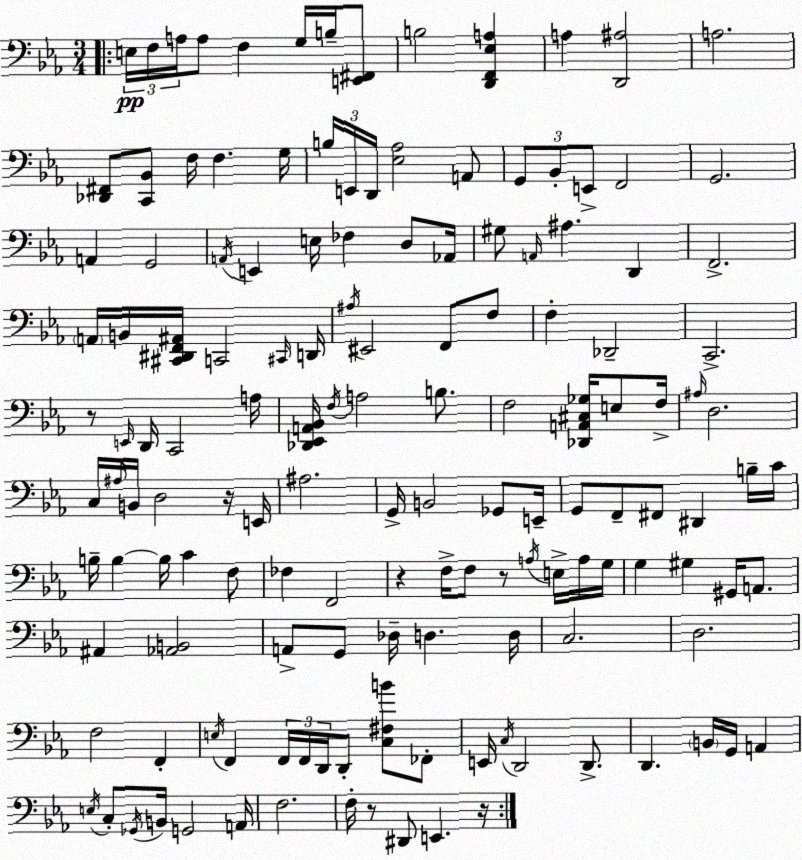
X:1
T:
M:3/4
L:1/8
K:Eb clef=bass
|: (3!pp!=E,/2 F,/2 =A,/2 =A, F,2 G,/2 !tenuto!=B,/2 [=E,,^F,,] | =B,4 [D,,F,,E,=A,]2 | =A,2 [D,,^A,]4 | =A,6 |
[_D,,^F,,] [C,,B,,] =F,/2 =F,3 G,/2 | (3=B,/2 =E,,/2 D,,/2 [_E,A,]4 =A,, | (3G,, .B,, !accent!=E,, F,,4 | G,,6 |
=A,,2 G,,4 | {/=A,,/2} =E,,2 =E,/2 _F,2 D, _A,,/2 | ^G, {=A,,/2} ^A,3 D,,2 | !accent!F,,6 |
=A,,/2 =B,,/2 [^C,,^D,,F,,^A,,]/2 =C,,4 {^C,,/2} =D,,/2 | {/^A,/2} ^E,,4 F,, F, | .F,2 !tenuto!_D,,4 | !accent!C,,6 |
z {=E,,/2} D,,/2 C,,4 =A,/2 | [_D,,E,,=A,,B,,]/2 {/F,/2} =A,4 =B,3/2 | F,4 [_D,,=A,,^C,_G,]/2 =E, !accent!F,/2 | {^A,/2} D,6 |
C,/2 {^A,/2} =B,,/2 D,4 z/2 =E,,/2 | ^A,6 | !accent!G,,/2 =B,,4 _G,, !tenuto!=E,,/2 | G,, !tenuto!F,, ^F,, ^D,,2 !tenuto!=B,/2 C/2 |
!tenuto!=B,/2 =B,2- =B,/2 C2 F, | _F,2 =F,,4 | z2 !accent!F,/2 F, z {/=A,/2} !accent!=E,/2 =A,/2 G,/2 | G,2 ^G,2 ^G,,/2 =A,,3/2 |
^A,,2 [_A,,=B,,]4 | !accent!=A,, G,, !tenuto!_D,/2 =D,3 =D,/2 | C,6 | D,6 |
F,4 .F,,2 | {/=E,/2} F,,2 (3F,,/2 F,,/2 D,,/2 .D,, [C,^F,=B] ._F,, | =E,,/2 {/C,/2} D,,4 !accent!D,,3/2 | D,,3 =B,,/2 G,,/2 =A,,2 |
{/=E,/2} .C, {/_G,,/2} =B,,/2 =G,,4 =A,,/2 | F,6 | .F,/2 z ^D,, =E,,3 z/2 :|